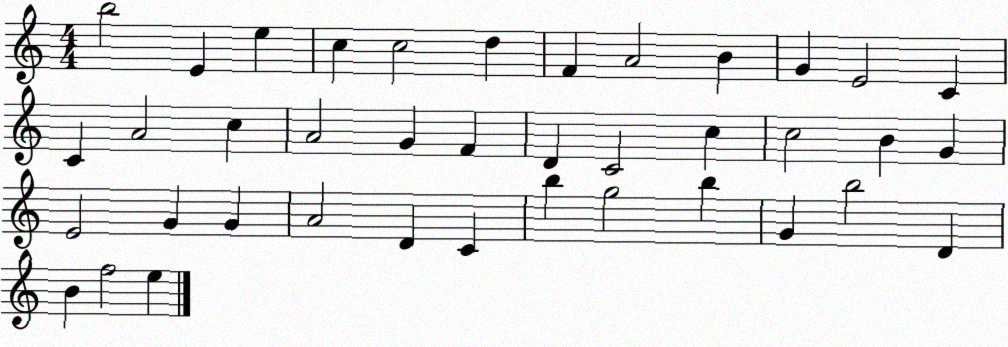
X:1
T:
M:4/4
L:1/8
K:C
b4 E2 e2 | c2 c4 d2 | F2 A4 B2 | G2 E4 C2 |
C2 A4 c2 | A4 G2 F2 | D2 C4 c2 | c4 B2 G2 |
E4 G2 G2 | A4 D2 C2 | b2 g4 b2 | G2 b4 D2 |
B2 f4 e2 |]